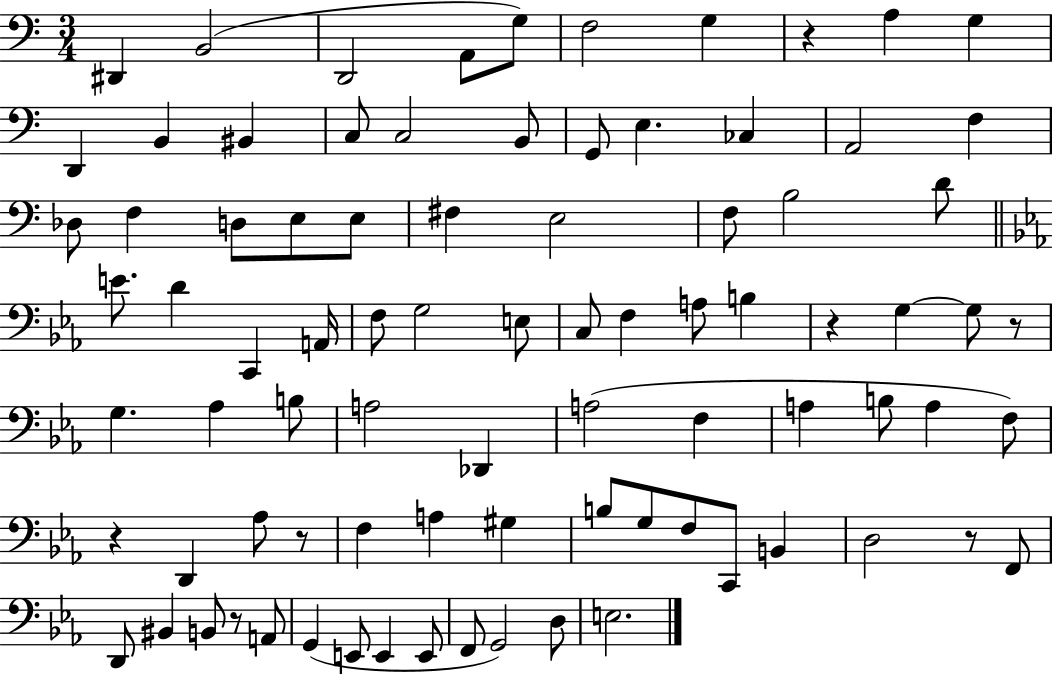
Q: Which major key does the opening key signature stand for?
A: C major